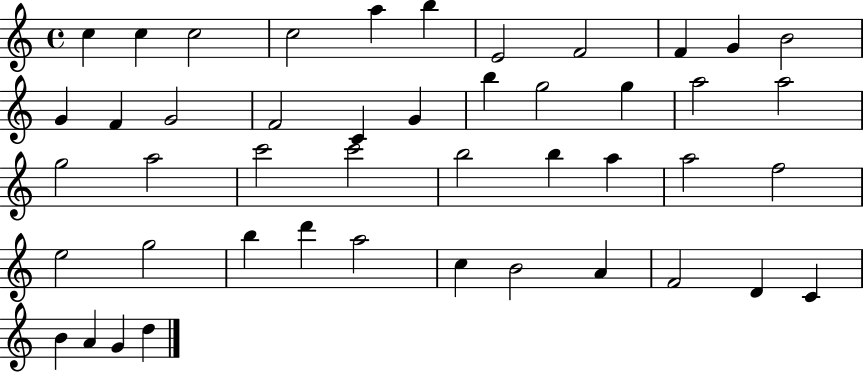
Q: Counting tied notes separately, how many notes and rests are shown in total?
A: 46